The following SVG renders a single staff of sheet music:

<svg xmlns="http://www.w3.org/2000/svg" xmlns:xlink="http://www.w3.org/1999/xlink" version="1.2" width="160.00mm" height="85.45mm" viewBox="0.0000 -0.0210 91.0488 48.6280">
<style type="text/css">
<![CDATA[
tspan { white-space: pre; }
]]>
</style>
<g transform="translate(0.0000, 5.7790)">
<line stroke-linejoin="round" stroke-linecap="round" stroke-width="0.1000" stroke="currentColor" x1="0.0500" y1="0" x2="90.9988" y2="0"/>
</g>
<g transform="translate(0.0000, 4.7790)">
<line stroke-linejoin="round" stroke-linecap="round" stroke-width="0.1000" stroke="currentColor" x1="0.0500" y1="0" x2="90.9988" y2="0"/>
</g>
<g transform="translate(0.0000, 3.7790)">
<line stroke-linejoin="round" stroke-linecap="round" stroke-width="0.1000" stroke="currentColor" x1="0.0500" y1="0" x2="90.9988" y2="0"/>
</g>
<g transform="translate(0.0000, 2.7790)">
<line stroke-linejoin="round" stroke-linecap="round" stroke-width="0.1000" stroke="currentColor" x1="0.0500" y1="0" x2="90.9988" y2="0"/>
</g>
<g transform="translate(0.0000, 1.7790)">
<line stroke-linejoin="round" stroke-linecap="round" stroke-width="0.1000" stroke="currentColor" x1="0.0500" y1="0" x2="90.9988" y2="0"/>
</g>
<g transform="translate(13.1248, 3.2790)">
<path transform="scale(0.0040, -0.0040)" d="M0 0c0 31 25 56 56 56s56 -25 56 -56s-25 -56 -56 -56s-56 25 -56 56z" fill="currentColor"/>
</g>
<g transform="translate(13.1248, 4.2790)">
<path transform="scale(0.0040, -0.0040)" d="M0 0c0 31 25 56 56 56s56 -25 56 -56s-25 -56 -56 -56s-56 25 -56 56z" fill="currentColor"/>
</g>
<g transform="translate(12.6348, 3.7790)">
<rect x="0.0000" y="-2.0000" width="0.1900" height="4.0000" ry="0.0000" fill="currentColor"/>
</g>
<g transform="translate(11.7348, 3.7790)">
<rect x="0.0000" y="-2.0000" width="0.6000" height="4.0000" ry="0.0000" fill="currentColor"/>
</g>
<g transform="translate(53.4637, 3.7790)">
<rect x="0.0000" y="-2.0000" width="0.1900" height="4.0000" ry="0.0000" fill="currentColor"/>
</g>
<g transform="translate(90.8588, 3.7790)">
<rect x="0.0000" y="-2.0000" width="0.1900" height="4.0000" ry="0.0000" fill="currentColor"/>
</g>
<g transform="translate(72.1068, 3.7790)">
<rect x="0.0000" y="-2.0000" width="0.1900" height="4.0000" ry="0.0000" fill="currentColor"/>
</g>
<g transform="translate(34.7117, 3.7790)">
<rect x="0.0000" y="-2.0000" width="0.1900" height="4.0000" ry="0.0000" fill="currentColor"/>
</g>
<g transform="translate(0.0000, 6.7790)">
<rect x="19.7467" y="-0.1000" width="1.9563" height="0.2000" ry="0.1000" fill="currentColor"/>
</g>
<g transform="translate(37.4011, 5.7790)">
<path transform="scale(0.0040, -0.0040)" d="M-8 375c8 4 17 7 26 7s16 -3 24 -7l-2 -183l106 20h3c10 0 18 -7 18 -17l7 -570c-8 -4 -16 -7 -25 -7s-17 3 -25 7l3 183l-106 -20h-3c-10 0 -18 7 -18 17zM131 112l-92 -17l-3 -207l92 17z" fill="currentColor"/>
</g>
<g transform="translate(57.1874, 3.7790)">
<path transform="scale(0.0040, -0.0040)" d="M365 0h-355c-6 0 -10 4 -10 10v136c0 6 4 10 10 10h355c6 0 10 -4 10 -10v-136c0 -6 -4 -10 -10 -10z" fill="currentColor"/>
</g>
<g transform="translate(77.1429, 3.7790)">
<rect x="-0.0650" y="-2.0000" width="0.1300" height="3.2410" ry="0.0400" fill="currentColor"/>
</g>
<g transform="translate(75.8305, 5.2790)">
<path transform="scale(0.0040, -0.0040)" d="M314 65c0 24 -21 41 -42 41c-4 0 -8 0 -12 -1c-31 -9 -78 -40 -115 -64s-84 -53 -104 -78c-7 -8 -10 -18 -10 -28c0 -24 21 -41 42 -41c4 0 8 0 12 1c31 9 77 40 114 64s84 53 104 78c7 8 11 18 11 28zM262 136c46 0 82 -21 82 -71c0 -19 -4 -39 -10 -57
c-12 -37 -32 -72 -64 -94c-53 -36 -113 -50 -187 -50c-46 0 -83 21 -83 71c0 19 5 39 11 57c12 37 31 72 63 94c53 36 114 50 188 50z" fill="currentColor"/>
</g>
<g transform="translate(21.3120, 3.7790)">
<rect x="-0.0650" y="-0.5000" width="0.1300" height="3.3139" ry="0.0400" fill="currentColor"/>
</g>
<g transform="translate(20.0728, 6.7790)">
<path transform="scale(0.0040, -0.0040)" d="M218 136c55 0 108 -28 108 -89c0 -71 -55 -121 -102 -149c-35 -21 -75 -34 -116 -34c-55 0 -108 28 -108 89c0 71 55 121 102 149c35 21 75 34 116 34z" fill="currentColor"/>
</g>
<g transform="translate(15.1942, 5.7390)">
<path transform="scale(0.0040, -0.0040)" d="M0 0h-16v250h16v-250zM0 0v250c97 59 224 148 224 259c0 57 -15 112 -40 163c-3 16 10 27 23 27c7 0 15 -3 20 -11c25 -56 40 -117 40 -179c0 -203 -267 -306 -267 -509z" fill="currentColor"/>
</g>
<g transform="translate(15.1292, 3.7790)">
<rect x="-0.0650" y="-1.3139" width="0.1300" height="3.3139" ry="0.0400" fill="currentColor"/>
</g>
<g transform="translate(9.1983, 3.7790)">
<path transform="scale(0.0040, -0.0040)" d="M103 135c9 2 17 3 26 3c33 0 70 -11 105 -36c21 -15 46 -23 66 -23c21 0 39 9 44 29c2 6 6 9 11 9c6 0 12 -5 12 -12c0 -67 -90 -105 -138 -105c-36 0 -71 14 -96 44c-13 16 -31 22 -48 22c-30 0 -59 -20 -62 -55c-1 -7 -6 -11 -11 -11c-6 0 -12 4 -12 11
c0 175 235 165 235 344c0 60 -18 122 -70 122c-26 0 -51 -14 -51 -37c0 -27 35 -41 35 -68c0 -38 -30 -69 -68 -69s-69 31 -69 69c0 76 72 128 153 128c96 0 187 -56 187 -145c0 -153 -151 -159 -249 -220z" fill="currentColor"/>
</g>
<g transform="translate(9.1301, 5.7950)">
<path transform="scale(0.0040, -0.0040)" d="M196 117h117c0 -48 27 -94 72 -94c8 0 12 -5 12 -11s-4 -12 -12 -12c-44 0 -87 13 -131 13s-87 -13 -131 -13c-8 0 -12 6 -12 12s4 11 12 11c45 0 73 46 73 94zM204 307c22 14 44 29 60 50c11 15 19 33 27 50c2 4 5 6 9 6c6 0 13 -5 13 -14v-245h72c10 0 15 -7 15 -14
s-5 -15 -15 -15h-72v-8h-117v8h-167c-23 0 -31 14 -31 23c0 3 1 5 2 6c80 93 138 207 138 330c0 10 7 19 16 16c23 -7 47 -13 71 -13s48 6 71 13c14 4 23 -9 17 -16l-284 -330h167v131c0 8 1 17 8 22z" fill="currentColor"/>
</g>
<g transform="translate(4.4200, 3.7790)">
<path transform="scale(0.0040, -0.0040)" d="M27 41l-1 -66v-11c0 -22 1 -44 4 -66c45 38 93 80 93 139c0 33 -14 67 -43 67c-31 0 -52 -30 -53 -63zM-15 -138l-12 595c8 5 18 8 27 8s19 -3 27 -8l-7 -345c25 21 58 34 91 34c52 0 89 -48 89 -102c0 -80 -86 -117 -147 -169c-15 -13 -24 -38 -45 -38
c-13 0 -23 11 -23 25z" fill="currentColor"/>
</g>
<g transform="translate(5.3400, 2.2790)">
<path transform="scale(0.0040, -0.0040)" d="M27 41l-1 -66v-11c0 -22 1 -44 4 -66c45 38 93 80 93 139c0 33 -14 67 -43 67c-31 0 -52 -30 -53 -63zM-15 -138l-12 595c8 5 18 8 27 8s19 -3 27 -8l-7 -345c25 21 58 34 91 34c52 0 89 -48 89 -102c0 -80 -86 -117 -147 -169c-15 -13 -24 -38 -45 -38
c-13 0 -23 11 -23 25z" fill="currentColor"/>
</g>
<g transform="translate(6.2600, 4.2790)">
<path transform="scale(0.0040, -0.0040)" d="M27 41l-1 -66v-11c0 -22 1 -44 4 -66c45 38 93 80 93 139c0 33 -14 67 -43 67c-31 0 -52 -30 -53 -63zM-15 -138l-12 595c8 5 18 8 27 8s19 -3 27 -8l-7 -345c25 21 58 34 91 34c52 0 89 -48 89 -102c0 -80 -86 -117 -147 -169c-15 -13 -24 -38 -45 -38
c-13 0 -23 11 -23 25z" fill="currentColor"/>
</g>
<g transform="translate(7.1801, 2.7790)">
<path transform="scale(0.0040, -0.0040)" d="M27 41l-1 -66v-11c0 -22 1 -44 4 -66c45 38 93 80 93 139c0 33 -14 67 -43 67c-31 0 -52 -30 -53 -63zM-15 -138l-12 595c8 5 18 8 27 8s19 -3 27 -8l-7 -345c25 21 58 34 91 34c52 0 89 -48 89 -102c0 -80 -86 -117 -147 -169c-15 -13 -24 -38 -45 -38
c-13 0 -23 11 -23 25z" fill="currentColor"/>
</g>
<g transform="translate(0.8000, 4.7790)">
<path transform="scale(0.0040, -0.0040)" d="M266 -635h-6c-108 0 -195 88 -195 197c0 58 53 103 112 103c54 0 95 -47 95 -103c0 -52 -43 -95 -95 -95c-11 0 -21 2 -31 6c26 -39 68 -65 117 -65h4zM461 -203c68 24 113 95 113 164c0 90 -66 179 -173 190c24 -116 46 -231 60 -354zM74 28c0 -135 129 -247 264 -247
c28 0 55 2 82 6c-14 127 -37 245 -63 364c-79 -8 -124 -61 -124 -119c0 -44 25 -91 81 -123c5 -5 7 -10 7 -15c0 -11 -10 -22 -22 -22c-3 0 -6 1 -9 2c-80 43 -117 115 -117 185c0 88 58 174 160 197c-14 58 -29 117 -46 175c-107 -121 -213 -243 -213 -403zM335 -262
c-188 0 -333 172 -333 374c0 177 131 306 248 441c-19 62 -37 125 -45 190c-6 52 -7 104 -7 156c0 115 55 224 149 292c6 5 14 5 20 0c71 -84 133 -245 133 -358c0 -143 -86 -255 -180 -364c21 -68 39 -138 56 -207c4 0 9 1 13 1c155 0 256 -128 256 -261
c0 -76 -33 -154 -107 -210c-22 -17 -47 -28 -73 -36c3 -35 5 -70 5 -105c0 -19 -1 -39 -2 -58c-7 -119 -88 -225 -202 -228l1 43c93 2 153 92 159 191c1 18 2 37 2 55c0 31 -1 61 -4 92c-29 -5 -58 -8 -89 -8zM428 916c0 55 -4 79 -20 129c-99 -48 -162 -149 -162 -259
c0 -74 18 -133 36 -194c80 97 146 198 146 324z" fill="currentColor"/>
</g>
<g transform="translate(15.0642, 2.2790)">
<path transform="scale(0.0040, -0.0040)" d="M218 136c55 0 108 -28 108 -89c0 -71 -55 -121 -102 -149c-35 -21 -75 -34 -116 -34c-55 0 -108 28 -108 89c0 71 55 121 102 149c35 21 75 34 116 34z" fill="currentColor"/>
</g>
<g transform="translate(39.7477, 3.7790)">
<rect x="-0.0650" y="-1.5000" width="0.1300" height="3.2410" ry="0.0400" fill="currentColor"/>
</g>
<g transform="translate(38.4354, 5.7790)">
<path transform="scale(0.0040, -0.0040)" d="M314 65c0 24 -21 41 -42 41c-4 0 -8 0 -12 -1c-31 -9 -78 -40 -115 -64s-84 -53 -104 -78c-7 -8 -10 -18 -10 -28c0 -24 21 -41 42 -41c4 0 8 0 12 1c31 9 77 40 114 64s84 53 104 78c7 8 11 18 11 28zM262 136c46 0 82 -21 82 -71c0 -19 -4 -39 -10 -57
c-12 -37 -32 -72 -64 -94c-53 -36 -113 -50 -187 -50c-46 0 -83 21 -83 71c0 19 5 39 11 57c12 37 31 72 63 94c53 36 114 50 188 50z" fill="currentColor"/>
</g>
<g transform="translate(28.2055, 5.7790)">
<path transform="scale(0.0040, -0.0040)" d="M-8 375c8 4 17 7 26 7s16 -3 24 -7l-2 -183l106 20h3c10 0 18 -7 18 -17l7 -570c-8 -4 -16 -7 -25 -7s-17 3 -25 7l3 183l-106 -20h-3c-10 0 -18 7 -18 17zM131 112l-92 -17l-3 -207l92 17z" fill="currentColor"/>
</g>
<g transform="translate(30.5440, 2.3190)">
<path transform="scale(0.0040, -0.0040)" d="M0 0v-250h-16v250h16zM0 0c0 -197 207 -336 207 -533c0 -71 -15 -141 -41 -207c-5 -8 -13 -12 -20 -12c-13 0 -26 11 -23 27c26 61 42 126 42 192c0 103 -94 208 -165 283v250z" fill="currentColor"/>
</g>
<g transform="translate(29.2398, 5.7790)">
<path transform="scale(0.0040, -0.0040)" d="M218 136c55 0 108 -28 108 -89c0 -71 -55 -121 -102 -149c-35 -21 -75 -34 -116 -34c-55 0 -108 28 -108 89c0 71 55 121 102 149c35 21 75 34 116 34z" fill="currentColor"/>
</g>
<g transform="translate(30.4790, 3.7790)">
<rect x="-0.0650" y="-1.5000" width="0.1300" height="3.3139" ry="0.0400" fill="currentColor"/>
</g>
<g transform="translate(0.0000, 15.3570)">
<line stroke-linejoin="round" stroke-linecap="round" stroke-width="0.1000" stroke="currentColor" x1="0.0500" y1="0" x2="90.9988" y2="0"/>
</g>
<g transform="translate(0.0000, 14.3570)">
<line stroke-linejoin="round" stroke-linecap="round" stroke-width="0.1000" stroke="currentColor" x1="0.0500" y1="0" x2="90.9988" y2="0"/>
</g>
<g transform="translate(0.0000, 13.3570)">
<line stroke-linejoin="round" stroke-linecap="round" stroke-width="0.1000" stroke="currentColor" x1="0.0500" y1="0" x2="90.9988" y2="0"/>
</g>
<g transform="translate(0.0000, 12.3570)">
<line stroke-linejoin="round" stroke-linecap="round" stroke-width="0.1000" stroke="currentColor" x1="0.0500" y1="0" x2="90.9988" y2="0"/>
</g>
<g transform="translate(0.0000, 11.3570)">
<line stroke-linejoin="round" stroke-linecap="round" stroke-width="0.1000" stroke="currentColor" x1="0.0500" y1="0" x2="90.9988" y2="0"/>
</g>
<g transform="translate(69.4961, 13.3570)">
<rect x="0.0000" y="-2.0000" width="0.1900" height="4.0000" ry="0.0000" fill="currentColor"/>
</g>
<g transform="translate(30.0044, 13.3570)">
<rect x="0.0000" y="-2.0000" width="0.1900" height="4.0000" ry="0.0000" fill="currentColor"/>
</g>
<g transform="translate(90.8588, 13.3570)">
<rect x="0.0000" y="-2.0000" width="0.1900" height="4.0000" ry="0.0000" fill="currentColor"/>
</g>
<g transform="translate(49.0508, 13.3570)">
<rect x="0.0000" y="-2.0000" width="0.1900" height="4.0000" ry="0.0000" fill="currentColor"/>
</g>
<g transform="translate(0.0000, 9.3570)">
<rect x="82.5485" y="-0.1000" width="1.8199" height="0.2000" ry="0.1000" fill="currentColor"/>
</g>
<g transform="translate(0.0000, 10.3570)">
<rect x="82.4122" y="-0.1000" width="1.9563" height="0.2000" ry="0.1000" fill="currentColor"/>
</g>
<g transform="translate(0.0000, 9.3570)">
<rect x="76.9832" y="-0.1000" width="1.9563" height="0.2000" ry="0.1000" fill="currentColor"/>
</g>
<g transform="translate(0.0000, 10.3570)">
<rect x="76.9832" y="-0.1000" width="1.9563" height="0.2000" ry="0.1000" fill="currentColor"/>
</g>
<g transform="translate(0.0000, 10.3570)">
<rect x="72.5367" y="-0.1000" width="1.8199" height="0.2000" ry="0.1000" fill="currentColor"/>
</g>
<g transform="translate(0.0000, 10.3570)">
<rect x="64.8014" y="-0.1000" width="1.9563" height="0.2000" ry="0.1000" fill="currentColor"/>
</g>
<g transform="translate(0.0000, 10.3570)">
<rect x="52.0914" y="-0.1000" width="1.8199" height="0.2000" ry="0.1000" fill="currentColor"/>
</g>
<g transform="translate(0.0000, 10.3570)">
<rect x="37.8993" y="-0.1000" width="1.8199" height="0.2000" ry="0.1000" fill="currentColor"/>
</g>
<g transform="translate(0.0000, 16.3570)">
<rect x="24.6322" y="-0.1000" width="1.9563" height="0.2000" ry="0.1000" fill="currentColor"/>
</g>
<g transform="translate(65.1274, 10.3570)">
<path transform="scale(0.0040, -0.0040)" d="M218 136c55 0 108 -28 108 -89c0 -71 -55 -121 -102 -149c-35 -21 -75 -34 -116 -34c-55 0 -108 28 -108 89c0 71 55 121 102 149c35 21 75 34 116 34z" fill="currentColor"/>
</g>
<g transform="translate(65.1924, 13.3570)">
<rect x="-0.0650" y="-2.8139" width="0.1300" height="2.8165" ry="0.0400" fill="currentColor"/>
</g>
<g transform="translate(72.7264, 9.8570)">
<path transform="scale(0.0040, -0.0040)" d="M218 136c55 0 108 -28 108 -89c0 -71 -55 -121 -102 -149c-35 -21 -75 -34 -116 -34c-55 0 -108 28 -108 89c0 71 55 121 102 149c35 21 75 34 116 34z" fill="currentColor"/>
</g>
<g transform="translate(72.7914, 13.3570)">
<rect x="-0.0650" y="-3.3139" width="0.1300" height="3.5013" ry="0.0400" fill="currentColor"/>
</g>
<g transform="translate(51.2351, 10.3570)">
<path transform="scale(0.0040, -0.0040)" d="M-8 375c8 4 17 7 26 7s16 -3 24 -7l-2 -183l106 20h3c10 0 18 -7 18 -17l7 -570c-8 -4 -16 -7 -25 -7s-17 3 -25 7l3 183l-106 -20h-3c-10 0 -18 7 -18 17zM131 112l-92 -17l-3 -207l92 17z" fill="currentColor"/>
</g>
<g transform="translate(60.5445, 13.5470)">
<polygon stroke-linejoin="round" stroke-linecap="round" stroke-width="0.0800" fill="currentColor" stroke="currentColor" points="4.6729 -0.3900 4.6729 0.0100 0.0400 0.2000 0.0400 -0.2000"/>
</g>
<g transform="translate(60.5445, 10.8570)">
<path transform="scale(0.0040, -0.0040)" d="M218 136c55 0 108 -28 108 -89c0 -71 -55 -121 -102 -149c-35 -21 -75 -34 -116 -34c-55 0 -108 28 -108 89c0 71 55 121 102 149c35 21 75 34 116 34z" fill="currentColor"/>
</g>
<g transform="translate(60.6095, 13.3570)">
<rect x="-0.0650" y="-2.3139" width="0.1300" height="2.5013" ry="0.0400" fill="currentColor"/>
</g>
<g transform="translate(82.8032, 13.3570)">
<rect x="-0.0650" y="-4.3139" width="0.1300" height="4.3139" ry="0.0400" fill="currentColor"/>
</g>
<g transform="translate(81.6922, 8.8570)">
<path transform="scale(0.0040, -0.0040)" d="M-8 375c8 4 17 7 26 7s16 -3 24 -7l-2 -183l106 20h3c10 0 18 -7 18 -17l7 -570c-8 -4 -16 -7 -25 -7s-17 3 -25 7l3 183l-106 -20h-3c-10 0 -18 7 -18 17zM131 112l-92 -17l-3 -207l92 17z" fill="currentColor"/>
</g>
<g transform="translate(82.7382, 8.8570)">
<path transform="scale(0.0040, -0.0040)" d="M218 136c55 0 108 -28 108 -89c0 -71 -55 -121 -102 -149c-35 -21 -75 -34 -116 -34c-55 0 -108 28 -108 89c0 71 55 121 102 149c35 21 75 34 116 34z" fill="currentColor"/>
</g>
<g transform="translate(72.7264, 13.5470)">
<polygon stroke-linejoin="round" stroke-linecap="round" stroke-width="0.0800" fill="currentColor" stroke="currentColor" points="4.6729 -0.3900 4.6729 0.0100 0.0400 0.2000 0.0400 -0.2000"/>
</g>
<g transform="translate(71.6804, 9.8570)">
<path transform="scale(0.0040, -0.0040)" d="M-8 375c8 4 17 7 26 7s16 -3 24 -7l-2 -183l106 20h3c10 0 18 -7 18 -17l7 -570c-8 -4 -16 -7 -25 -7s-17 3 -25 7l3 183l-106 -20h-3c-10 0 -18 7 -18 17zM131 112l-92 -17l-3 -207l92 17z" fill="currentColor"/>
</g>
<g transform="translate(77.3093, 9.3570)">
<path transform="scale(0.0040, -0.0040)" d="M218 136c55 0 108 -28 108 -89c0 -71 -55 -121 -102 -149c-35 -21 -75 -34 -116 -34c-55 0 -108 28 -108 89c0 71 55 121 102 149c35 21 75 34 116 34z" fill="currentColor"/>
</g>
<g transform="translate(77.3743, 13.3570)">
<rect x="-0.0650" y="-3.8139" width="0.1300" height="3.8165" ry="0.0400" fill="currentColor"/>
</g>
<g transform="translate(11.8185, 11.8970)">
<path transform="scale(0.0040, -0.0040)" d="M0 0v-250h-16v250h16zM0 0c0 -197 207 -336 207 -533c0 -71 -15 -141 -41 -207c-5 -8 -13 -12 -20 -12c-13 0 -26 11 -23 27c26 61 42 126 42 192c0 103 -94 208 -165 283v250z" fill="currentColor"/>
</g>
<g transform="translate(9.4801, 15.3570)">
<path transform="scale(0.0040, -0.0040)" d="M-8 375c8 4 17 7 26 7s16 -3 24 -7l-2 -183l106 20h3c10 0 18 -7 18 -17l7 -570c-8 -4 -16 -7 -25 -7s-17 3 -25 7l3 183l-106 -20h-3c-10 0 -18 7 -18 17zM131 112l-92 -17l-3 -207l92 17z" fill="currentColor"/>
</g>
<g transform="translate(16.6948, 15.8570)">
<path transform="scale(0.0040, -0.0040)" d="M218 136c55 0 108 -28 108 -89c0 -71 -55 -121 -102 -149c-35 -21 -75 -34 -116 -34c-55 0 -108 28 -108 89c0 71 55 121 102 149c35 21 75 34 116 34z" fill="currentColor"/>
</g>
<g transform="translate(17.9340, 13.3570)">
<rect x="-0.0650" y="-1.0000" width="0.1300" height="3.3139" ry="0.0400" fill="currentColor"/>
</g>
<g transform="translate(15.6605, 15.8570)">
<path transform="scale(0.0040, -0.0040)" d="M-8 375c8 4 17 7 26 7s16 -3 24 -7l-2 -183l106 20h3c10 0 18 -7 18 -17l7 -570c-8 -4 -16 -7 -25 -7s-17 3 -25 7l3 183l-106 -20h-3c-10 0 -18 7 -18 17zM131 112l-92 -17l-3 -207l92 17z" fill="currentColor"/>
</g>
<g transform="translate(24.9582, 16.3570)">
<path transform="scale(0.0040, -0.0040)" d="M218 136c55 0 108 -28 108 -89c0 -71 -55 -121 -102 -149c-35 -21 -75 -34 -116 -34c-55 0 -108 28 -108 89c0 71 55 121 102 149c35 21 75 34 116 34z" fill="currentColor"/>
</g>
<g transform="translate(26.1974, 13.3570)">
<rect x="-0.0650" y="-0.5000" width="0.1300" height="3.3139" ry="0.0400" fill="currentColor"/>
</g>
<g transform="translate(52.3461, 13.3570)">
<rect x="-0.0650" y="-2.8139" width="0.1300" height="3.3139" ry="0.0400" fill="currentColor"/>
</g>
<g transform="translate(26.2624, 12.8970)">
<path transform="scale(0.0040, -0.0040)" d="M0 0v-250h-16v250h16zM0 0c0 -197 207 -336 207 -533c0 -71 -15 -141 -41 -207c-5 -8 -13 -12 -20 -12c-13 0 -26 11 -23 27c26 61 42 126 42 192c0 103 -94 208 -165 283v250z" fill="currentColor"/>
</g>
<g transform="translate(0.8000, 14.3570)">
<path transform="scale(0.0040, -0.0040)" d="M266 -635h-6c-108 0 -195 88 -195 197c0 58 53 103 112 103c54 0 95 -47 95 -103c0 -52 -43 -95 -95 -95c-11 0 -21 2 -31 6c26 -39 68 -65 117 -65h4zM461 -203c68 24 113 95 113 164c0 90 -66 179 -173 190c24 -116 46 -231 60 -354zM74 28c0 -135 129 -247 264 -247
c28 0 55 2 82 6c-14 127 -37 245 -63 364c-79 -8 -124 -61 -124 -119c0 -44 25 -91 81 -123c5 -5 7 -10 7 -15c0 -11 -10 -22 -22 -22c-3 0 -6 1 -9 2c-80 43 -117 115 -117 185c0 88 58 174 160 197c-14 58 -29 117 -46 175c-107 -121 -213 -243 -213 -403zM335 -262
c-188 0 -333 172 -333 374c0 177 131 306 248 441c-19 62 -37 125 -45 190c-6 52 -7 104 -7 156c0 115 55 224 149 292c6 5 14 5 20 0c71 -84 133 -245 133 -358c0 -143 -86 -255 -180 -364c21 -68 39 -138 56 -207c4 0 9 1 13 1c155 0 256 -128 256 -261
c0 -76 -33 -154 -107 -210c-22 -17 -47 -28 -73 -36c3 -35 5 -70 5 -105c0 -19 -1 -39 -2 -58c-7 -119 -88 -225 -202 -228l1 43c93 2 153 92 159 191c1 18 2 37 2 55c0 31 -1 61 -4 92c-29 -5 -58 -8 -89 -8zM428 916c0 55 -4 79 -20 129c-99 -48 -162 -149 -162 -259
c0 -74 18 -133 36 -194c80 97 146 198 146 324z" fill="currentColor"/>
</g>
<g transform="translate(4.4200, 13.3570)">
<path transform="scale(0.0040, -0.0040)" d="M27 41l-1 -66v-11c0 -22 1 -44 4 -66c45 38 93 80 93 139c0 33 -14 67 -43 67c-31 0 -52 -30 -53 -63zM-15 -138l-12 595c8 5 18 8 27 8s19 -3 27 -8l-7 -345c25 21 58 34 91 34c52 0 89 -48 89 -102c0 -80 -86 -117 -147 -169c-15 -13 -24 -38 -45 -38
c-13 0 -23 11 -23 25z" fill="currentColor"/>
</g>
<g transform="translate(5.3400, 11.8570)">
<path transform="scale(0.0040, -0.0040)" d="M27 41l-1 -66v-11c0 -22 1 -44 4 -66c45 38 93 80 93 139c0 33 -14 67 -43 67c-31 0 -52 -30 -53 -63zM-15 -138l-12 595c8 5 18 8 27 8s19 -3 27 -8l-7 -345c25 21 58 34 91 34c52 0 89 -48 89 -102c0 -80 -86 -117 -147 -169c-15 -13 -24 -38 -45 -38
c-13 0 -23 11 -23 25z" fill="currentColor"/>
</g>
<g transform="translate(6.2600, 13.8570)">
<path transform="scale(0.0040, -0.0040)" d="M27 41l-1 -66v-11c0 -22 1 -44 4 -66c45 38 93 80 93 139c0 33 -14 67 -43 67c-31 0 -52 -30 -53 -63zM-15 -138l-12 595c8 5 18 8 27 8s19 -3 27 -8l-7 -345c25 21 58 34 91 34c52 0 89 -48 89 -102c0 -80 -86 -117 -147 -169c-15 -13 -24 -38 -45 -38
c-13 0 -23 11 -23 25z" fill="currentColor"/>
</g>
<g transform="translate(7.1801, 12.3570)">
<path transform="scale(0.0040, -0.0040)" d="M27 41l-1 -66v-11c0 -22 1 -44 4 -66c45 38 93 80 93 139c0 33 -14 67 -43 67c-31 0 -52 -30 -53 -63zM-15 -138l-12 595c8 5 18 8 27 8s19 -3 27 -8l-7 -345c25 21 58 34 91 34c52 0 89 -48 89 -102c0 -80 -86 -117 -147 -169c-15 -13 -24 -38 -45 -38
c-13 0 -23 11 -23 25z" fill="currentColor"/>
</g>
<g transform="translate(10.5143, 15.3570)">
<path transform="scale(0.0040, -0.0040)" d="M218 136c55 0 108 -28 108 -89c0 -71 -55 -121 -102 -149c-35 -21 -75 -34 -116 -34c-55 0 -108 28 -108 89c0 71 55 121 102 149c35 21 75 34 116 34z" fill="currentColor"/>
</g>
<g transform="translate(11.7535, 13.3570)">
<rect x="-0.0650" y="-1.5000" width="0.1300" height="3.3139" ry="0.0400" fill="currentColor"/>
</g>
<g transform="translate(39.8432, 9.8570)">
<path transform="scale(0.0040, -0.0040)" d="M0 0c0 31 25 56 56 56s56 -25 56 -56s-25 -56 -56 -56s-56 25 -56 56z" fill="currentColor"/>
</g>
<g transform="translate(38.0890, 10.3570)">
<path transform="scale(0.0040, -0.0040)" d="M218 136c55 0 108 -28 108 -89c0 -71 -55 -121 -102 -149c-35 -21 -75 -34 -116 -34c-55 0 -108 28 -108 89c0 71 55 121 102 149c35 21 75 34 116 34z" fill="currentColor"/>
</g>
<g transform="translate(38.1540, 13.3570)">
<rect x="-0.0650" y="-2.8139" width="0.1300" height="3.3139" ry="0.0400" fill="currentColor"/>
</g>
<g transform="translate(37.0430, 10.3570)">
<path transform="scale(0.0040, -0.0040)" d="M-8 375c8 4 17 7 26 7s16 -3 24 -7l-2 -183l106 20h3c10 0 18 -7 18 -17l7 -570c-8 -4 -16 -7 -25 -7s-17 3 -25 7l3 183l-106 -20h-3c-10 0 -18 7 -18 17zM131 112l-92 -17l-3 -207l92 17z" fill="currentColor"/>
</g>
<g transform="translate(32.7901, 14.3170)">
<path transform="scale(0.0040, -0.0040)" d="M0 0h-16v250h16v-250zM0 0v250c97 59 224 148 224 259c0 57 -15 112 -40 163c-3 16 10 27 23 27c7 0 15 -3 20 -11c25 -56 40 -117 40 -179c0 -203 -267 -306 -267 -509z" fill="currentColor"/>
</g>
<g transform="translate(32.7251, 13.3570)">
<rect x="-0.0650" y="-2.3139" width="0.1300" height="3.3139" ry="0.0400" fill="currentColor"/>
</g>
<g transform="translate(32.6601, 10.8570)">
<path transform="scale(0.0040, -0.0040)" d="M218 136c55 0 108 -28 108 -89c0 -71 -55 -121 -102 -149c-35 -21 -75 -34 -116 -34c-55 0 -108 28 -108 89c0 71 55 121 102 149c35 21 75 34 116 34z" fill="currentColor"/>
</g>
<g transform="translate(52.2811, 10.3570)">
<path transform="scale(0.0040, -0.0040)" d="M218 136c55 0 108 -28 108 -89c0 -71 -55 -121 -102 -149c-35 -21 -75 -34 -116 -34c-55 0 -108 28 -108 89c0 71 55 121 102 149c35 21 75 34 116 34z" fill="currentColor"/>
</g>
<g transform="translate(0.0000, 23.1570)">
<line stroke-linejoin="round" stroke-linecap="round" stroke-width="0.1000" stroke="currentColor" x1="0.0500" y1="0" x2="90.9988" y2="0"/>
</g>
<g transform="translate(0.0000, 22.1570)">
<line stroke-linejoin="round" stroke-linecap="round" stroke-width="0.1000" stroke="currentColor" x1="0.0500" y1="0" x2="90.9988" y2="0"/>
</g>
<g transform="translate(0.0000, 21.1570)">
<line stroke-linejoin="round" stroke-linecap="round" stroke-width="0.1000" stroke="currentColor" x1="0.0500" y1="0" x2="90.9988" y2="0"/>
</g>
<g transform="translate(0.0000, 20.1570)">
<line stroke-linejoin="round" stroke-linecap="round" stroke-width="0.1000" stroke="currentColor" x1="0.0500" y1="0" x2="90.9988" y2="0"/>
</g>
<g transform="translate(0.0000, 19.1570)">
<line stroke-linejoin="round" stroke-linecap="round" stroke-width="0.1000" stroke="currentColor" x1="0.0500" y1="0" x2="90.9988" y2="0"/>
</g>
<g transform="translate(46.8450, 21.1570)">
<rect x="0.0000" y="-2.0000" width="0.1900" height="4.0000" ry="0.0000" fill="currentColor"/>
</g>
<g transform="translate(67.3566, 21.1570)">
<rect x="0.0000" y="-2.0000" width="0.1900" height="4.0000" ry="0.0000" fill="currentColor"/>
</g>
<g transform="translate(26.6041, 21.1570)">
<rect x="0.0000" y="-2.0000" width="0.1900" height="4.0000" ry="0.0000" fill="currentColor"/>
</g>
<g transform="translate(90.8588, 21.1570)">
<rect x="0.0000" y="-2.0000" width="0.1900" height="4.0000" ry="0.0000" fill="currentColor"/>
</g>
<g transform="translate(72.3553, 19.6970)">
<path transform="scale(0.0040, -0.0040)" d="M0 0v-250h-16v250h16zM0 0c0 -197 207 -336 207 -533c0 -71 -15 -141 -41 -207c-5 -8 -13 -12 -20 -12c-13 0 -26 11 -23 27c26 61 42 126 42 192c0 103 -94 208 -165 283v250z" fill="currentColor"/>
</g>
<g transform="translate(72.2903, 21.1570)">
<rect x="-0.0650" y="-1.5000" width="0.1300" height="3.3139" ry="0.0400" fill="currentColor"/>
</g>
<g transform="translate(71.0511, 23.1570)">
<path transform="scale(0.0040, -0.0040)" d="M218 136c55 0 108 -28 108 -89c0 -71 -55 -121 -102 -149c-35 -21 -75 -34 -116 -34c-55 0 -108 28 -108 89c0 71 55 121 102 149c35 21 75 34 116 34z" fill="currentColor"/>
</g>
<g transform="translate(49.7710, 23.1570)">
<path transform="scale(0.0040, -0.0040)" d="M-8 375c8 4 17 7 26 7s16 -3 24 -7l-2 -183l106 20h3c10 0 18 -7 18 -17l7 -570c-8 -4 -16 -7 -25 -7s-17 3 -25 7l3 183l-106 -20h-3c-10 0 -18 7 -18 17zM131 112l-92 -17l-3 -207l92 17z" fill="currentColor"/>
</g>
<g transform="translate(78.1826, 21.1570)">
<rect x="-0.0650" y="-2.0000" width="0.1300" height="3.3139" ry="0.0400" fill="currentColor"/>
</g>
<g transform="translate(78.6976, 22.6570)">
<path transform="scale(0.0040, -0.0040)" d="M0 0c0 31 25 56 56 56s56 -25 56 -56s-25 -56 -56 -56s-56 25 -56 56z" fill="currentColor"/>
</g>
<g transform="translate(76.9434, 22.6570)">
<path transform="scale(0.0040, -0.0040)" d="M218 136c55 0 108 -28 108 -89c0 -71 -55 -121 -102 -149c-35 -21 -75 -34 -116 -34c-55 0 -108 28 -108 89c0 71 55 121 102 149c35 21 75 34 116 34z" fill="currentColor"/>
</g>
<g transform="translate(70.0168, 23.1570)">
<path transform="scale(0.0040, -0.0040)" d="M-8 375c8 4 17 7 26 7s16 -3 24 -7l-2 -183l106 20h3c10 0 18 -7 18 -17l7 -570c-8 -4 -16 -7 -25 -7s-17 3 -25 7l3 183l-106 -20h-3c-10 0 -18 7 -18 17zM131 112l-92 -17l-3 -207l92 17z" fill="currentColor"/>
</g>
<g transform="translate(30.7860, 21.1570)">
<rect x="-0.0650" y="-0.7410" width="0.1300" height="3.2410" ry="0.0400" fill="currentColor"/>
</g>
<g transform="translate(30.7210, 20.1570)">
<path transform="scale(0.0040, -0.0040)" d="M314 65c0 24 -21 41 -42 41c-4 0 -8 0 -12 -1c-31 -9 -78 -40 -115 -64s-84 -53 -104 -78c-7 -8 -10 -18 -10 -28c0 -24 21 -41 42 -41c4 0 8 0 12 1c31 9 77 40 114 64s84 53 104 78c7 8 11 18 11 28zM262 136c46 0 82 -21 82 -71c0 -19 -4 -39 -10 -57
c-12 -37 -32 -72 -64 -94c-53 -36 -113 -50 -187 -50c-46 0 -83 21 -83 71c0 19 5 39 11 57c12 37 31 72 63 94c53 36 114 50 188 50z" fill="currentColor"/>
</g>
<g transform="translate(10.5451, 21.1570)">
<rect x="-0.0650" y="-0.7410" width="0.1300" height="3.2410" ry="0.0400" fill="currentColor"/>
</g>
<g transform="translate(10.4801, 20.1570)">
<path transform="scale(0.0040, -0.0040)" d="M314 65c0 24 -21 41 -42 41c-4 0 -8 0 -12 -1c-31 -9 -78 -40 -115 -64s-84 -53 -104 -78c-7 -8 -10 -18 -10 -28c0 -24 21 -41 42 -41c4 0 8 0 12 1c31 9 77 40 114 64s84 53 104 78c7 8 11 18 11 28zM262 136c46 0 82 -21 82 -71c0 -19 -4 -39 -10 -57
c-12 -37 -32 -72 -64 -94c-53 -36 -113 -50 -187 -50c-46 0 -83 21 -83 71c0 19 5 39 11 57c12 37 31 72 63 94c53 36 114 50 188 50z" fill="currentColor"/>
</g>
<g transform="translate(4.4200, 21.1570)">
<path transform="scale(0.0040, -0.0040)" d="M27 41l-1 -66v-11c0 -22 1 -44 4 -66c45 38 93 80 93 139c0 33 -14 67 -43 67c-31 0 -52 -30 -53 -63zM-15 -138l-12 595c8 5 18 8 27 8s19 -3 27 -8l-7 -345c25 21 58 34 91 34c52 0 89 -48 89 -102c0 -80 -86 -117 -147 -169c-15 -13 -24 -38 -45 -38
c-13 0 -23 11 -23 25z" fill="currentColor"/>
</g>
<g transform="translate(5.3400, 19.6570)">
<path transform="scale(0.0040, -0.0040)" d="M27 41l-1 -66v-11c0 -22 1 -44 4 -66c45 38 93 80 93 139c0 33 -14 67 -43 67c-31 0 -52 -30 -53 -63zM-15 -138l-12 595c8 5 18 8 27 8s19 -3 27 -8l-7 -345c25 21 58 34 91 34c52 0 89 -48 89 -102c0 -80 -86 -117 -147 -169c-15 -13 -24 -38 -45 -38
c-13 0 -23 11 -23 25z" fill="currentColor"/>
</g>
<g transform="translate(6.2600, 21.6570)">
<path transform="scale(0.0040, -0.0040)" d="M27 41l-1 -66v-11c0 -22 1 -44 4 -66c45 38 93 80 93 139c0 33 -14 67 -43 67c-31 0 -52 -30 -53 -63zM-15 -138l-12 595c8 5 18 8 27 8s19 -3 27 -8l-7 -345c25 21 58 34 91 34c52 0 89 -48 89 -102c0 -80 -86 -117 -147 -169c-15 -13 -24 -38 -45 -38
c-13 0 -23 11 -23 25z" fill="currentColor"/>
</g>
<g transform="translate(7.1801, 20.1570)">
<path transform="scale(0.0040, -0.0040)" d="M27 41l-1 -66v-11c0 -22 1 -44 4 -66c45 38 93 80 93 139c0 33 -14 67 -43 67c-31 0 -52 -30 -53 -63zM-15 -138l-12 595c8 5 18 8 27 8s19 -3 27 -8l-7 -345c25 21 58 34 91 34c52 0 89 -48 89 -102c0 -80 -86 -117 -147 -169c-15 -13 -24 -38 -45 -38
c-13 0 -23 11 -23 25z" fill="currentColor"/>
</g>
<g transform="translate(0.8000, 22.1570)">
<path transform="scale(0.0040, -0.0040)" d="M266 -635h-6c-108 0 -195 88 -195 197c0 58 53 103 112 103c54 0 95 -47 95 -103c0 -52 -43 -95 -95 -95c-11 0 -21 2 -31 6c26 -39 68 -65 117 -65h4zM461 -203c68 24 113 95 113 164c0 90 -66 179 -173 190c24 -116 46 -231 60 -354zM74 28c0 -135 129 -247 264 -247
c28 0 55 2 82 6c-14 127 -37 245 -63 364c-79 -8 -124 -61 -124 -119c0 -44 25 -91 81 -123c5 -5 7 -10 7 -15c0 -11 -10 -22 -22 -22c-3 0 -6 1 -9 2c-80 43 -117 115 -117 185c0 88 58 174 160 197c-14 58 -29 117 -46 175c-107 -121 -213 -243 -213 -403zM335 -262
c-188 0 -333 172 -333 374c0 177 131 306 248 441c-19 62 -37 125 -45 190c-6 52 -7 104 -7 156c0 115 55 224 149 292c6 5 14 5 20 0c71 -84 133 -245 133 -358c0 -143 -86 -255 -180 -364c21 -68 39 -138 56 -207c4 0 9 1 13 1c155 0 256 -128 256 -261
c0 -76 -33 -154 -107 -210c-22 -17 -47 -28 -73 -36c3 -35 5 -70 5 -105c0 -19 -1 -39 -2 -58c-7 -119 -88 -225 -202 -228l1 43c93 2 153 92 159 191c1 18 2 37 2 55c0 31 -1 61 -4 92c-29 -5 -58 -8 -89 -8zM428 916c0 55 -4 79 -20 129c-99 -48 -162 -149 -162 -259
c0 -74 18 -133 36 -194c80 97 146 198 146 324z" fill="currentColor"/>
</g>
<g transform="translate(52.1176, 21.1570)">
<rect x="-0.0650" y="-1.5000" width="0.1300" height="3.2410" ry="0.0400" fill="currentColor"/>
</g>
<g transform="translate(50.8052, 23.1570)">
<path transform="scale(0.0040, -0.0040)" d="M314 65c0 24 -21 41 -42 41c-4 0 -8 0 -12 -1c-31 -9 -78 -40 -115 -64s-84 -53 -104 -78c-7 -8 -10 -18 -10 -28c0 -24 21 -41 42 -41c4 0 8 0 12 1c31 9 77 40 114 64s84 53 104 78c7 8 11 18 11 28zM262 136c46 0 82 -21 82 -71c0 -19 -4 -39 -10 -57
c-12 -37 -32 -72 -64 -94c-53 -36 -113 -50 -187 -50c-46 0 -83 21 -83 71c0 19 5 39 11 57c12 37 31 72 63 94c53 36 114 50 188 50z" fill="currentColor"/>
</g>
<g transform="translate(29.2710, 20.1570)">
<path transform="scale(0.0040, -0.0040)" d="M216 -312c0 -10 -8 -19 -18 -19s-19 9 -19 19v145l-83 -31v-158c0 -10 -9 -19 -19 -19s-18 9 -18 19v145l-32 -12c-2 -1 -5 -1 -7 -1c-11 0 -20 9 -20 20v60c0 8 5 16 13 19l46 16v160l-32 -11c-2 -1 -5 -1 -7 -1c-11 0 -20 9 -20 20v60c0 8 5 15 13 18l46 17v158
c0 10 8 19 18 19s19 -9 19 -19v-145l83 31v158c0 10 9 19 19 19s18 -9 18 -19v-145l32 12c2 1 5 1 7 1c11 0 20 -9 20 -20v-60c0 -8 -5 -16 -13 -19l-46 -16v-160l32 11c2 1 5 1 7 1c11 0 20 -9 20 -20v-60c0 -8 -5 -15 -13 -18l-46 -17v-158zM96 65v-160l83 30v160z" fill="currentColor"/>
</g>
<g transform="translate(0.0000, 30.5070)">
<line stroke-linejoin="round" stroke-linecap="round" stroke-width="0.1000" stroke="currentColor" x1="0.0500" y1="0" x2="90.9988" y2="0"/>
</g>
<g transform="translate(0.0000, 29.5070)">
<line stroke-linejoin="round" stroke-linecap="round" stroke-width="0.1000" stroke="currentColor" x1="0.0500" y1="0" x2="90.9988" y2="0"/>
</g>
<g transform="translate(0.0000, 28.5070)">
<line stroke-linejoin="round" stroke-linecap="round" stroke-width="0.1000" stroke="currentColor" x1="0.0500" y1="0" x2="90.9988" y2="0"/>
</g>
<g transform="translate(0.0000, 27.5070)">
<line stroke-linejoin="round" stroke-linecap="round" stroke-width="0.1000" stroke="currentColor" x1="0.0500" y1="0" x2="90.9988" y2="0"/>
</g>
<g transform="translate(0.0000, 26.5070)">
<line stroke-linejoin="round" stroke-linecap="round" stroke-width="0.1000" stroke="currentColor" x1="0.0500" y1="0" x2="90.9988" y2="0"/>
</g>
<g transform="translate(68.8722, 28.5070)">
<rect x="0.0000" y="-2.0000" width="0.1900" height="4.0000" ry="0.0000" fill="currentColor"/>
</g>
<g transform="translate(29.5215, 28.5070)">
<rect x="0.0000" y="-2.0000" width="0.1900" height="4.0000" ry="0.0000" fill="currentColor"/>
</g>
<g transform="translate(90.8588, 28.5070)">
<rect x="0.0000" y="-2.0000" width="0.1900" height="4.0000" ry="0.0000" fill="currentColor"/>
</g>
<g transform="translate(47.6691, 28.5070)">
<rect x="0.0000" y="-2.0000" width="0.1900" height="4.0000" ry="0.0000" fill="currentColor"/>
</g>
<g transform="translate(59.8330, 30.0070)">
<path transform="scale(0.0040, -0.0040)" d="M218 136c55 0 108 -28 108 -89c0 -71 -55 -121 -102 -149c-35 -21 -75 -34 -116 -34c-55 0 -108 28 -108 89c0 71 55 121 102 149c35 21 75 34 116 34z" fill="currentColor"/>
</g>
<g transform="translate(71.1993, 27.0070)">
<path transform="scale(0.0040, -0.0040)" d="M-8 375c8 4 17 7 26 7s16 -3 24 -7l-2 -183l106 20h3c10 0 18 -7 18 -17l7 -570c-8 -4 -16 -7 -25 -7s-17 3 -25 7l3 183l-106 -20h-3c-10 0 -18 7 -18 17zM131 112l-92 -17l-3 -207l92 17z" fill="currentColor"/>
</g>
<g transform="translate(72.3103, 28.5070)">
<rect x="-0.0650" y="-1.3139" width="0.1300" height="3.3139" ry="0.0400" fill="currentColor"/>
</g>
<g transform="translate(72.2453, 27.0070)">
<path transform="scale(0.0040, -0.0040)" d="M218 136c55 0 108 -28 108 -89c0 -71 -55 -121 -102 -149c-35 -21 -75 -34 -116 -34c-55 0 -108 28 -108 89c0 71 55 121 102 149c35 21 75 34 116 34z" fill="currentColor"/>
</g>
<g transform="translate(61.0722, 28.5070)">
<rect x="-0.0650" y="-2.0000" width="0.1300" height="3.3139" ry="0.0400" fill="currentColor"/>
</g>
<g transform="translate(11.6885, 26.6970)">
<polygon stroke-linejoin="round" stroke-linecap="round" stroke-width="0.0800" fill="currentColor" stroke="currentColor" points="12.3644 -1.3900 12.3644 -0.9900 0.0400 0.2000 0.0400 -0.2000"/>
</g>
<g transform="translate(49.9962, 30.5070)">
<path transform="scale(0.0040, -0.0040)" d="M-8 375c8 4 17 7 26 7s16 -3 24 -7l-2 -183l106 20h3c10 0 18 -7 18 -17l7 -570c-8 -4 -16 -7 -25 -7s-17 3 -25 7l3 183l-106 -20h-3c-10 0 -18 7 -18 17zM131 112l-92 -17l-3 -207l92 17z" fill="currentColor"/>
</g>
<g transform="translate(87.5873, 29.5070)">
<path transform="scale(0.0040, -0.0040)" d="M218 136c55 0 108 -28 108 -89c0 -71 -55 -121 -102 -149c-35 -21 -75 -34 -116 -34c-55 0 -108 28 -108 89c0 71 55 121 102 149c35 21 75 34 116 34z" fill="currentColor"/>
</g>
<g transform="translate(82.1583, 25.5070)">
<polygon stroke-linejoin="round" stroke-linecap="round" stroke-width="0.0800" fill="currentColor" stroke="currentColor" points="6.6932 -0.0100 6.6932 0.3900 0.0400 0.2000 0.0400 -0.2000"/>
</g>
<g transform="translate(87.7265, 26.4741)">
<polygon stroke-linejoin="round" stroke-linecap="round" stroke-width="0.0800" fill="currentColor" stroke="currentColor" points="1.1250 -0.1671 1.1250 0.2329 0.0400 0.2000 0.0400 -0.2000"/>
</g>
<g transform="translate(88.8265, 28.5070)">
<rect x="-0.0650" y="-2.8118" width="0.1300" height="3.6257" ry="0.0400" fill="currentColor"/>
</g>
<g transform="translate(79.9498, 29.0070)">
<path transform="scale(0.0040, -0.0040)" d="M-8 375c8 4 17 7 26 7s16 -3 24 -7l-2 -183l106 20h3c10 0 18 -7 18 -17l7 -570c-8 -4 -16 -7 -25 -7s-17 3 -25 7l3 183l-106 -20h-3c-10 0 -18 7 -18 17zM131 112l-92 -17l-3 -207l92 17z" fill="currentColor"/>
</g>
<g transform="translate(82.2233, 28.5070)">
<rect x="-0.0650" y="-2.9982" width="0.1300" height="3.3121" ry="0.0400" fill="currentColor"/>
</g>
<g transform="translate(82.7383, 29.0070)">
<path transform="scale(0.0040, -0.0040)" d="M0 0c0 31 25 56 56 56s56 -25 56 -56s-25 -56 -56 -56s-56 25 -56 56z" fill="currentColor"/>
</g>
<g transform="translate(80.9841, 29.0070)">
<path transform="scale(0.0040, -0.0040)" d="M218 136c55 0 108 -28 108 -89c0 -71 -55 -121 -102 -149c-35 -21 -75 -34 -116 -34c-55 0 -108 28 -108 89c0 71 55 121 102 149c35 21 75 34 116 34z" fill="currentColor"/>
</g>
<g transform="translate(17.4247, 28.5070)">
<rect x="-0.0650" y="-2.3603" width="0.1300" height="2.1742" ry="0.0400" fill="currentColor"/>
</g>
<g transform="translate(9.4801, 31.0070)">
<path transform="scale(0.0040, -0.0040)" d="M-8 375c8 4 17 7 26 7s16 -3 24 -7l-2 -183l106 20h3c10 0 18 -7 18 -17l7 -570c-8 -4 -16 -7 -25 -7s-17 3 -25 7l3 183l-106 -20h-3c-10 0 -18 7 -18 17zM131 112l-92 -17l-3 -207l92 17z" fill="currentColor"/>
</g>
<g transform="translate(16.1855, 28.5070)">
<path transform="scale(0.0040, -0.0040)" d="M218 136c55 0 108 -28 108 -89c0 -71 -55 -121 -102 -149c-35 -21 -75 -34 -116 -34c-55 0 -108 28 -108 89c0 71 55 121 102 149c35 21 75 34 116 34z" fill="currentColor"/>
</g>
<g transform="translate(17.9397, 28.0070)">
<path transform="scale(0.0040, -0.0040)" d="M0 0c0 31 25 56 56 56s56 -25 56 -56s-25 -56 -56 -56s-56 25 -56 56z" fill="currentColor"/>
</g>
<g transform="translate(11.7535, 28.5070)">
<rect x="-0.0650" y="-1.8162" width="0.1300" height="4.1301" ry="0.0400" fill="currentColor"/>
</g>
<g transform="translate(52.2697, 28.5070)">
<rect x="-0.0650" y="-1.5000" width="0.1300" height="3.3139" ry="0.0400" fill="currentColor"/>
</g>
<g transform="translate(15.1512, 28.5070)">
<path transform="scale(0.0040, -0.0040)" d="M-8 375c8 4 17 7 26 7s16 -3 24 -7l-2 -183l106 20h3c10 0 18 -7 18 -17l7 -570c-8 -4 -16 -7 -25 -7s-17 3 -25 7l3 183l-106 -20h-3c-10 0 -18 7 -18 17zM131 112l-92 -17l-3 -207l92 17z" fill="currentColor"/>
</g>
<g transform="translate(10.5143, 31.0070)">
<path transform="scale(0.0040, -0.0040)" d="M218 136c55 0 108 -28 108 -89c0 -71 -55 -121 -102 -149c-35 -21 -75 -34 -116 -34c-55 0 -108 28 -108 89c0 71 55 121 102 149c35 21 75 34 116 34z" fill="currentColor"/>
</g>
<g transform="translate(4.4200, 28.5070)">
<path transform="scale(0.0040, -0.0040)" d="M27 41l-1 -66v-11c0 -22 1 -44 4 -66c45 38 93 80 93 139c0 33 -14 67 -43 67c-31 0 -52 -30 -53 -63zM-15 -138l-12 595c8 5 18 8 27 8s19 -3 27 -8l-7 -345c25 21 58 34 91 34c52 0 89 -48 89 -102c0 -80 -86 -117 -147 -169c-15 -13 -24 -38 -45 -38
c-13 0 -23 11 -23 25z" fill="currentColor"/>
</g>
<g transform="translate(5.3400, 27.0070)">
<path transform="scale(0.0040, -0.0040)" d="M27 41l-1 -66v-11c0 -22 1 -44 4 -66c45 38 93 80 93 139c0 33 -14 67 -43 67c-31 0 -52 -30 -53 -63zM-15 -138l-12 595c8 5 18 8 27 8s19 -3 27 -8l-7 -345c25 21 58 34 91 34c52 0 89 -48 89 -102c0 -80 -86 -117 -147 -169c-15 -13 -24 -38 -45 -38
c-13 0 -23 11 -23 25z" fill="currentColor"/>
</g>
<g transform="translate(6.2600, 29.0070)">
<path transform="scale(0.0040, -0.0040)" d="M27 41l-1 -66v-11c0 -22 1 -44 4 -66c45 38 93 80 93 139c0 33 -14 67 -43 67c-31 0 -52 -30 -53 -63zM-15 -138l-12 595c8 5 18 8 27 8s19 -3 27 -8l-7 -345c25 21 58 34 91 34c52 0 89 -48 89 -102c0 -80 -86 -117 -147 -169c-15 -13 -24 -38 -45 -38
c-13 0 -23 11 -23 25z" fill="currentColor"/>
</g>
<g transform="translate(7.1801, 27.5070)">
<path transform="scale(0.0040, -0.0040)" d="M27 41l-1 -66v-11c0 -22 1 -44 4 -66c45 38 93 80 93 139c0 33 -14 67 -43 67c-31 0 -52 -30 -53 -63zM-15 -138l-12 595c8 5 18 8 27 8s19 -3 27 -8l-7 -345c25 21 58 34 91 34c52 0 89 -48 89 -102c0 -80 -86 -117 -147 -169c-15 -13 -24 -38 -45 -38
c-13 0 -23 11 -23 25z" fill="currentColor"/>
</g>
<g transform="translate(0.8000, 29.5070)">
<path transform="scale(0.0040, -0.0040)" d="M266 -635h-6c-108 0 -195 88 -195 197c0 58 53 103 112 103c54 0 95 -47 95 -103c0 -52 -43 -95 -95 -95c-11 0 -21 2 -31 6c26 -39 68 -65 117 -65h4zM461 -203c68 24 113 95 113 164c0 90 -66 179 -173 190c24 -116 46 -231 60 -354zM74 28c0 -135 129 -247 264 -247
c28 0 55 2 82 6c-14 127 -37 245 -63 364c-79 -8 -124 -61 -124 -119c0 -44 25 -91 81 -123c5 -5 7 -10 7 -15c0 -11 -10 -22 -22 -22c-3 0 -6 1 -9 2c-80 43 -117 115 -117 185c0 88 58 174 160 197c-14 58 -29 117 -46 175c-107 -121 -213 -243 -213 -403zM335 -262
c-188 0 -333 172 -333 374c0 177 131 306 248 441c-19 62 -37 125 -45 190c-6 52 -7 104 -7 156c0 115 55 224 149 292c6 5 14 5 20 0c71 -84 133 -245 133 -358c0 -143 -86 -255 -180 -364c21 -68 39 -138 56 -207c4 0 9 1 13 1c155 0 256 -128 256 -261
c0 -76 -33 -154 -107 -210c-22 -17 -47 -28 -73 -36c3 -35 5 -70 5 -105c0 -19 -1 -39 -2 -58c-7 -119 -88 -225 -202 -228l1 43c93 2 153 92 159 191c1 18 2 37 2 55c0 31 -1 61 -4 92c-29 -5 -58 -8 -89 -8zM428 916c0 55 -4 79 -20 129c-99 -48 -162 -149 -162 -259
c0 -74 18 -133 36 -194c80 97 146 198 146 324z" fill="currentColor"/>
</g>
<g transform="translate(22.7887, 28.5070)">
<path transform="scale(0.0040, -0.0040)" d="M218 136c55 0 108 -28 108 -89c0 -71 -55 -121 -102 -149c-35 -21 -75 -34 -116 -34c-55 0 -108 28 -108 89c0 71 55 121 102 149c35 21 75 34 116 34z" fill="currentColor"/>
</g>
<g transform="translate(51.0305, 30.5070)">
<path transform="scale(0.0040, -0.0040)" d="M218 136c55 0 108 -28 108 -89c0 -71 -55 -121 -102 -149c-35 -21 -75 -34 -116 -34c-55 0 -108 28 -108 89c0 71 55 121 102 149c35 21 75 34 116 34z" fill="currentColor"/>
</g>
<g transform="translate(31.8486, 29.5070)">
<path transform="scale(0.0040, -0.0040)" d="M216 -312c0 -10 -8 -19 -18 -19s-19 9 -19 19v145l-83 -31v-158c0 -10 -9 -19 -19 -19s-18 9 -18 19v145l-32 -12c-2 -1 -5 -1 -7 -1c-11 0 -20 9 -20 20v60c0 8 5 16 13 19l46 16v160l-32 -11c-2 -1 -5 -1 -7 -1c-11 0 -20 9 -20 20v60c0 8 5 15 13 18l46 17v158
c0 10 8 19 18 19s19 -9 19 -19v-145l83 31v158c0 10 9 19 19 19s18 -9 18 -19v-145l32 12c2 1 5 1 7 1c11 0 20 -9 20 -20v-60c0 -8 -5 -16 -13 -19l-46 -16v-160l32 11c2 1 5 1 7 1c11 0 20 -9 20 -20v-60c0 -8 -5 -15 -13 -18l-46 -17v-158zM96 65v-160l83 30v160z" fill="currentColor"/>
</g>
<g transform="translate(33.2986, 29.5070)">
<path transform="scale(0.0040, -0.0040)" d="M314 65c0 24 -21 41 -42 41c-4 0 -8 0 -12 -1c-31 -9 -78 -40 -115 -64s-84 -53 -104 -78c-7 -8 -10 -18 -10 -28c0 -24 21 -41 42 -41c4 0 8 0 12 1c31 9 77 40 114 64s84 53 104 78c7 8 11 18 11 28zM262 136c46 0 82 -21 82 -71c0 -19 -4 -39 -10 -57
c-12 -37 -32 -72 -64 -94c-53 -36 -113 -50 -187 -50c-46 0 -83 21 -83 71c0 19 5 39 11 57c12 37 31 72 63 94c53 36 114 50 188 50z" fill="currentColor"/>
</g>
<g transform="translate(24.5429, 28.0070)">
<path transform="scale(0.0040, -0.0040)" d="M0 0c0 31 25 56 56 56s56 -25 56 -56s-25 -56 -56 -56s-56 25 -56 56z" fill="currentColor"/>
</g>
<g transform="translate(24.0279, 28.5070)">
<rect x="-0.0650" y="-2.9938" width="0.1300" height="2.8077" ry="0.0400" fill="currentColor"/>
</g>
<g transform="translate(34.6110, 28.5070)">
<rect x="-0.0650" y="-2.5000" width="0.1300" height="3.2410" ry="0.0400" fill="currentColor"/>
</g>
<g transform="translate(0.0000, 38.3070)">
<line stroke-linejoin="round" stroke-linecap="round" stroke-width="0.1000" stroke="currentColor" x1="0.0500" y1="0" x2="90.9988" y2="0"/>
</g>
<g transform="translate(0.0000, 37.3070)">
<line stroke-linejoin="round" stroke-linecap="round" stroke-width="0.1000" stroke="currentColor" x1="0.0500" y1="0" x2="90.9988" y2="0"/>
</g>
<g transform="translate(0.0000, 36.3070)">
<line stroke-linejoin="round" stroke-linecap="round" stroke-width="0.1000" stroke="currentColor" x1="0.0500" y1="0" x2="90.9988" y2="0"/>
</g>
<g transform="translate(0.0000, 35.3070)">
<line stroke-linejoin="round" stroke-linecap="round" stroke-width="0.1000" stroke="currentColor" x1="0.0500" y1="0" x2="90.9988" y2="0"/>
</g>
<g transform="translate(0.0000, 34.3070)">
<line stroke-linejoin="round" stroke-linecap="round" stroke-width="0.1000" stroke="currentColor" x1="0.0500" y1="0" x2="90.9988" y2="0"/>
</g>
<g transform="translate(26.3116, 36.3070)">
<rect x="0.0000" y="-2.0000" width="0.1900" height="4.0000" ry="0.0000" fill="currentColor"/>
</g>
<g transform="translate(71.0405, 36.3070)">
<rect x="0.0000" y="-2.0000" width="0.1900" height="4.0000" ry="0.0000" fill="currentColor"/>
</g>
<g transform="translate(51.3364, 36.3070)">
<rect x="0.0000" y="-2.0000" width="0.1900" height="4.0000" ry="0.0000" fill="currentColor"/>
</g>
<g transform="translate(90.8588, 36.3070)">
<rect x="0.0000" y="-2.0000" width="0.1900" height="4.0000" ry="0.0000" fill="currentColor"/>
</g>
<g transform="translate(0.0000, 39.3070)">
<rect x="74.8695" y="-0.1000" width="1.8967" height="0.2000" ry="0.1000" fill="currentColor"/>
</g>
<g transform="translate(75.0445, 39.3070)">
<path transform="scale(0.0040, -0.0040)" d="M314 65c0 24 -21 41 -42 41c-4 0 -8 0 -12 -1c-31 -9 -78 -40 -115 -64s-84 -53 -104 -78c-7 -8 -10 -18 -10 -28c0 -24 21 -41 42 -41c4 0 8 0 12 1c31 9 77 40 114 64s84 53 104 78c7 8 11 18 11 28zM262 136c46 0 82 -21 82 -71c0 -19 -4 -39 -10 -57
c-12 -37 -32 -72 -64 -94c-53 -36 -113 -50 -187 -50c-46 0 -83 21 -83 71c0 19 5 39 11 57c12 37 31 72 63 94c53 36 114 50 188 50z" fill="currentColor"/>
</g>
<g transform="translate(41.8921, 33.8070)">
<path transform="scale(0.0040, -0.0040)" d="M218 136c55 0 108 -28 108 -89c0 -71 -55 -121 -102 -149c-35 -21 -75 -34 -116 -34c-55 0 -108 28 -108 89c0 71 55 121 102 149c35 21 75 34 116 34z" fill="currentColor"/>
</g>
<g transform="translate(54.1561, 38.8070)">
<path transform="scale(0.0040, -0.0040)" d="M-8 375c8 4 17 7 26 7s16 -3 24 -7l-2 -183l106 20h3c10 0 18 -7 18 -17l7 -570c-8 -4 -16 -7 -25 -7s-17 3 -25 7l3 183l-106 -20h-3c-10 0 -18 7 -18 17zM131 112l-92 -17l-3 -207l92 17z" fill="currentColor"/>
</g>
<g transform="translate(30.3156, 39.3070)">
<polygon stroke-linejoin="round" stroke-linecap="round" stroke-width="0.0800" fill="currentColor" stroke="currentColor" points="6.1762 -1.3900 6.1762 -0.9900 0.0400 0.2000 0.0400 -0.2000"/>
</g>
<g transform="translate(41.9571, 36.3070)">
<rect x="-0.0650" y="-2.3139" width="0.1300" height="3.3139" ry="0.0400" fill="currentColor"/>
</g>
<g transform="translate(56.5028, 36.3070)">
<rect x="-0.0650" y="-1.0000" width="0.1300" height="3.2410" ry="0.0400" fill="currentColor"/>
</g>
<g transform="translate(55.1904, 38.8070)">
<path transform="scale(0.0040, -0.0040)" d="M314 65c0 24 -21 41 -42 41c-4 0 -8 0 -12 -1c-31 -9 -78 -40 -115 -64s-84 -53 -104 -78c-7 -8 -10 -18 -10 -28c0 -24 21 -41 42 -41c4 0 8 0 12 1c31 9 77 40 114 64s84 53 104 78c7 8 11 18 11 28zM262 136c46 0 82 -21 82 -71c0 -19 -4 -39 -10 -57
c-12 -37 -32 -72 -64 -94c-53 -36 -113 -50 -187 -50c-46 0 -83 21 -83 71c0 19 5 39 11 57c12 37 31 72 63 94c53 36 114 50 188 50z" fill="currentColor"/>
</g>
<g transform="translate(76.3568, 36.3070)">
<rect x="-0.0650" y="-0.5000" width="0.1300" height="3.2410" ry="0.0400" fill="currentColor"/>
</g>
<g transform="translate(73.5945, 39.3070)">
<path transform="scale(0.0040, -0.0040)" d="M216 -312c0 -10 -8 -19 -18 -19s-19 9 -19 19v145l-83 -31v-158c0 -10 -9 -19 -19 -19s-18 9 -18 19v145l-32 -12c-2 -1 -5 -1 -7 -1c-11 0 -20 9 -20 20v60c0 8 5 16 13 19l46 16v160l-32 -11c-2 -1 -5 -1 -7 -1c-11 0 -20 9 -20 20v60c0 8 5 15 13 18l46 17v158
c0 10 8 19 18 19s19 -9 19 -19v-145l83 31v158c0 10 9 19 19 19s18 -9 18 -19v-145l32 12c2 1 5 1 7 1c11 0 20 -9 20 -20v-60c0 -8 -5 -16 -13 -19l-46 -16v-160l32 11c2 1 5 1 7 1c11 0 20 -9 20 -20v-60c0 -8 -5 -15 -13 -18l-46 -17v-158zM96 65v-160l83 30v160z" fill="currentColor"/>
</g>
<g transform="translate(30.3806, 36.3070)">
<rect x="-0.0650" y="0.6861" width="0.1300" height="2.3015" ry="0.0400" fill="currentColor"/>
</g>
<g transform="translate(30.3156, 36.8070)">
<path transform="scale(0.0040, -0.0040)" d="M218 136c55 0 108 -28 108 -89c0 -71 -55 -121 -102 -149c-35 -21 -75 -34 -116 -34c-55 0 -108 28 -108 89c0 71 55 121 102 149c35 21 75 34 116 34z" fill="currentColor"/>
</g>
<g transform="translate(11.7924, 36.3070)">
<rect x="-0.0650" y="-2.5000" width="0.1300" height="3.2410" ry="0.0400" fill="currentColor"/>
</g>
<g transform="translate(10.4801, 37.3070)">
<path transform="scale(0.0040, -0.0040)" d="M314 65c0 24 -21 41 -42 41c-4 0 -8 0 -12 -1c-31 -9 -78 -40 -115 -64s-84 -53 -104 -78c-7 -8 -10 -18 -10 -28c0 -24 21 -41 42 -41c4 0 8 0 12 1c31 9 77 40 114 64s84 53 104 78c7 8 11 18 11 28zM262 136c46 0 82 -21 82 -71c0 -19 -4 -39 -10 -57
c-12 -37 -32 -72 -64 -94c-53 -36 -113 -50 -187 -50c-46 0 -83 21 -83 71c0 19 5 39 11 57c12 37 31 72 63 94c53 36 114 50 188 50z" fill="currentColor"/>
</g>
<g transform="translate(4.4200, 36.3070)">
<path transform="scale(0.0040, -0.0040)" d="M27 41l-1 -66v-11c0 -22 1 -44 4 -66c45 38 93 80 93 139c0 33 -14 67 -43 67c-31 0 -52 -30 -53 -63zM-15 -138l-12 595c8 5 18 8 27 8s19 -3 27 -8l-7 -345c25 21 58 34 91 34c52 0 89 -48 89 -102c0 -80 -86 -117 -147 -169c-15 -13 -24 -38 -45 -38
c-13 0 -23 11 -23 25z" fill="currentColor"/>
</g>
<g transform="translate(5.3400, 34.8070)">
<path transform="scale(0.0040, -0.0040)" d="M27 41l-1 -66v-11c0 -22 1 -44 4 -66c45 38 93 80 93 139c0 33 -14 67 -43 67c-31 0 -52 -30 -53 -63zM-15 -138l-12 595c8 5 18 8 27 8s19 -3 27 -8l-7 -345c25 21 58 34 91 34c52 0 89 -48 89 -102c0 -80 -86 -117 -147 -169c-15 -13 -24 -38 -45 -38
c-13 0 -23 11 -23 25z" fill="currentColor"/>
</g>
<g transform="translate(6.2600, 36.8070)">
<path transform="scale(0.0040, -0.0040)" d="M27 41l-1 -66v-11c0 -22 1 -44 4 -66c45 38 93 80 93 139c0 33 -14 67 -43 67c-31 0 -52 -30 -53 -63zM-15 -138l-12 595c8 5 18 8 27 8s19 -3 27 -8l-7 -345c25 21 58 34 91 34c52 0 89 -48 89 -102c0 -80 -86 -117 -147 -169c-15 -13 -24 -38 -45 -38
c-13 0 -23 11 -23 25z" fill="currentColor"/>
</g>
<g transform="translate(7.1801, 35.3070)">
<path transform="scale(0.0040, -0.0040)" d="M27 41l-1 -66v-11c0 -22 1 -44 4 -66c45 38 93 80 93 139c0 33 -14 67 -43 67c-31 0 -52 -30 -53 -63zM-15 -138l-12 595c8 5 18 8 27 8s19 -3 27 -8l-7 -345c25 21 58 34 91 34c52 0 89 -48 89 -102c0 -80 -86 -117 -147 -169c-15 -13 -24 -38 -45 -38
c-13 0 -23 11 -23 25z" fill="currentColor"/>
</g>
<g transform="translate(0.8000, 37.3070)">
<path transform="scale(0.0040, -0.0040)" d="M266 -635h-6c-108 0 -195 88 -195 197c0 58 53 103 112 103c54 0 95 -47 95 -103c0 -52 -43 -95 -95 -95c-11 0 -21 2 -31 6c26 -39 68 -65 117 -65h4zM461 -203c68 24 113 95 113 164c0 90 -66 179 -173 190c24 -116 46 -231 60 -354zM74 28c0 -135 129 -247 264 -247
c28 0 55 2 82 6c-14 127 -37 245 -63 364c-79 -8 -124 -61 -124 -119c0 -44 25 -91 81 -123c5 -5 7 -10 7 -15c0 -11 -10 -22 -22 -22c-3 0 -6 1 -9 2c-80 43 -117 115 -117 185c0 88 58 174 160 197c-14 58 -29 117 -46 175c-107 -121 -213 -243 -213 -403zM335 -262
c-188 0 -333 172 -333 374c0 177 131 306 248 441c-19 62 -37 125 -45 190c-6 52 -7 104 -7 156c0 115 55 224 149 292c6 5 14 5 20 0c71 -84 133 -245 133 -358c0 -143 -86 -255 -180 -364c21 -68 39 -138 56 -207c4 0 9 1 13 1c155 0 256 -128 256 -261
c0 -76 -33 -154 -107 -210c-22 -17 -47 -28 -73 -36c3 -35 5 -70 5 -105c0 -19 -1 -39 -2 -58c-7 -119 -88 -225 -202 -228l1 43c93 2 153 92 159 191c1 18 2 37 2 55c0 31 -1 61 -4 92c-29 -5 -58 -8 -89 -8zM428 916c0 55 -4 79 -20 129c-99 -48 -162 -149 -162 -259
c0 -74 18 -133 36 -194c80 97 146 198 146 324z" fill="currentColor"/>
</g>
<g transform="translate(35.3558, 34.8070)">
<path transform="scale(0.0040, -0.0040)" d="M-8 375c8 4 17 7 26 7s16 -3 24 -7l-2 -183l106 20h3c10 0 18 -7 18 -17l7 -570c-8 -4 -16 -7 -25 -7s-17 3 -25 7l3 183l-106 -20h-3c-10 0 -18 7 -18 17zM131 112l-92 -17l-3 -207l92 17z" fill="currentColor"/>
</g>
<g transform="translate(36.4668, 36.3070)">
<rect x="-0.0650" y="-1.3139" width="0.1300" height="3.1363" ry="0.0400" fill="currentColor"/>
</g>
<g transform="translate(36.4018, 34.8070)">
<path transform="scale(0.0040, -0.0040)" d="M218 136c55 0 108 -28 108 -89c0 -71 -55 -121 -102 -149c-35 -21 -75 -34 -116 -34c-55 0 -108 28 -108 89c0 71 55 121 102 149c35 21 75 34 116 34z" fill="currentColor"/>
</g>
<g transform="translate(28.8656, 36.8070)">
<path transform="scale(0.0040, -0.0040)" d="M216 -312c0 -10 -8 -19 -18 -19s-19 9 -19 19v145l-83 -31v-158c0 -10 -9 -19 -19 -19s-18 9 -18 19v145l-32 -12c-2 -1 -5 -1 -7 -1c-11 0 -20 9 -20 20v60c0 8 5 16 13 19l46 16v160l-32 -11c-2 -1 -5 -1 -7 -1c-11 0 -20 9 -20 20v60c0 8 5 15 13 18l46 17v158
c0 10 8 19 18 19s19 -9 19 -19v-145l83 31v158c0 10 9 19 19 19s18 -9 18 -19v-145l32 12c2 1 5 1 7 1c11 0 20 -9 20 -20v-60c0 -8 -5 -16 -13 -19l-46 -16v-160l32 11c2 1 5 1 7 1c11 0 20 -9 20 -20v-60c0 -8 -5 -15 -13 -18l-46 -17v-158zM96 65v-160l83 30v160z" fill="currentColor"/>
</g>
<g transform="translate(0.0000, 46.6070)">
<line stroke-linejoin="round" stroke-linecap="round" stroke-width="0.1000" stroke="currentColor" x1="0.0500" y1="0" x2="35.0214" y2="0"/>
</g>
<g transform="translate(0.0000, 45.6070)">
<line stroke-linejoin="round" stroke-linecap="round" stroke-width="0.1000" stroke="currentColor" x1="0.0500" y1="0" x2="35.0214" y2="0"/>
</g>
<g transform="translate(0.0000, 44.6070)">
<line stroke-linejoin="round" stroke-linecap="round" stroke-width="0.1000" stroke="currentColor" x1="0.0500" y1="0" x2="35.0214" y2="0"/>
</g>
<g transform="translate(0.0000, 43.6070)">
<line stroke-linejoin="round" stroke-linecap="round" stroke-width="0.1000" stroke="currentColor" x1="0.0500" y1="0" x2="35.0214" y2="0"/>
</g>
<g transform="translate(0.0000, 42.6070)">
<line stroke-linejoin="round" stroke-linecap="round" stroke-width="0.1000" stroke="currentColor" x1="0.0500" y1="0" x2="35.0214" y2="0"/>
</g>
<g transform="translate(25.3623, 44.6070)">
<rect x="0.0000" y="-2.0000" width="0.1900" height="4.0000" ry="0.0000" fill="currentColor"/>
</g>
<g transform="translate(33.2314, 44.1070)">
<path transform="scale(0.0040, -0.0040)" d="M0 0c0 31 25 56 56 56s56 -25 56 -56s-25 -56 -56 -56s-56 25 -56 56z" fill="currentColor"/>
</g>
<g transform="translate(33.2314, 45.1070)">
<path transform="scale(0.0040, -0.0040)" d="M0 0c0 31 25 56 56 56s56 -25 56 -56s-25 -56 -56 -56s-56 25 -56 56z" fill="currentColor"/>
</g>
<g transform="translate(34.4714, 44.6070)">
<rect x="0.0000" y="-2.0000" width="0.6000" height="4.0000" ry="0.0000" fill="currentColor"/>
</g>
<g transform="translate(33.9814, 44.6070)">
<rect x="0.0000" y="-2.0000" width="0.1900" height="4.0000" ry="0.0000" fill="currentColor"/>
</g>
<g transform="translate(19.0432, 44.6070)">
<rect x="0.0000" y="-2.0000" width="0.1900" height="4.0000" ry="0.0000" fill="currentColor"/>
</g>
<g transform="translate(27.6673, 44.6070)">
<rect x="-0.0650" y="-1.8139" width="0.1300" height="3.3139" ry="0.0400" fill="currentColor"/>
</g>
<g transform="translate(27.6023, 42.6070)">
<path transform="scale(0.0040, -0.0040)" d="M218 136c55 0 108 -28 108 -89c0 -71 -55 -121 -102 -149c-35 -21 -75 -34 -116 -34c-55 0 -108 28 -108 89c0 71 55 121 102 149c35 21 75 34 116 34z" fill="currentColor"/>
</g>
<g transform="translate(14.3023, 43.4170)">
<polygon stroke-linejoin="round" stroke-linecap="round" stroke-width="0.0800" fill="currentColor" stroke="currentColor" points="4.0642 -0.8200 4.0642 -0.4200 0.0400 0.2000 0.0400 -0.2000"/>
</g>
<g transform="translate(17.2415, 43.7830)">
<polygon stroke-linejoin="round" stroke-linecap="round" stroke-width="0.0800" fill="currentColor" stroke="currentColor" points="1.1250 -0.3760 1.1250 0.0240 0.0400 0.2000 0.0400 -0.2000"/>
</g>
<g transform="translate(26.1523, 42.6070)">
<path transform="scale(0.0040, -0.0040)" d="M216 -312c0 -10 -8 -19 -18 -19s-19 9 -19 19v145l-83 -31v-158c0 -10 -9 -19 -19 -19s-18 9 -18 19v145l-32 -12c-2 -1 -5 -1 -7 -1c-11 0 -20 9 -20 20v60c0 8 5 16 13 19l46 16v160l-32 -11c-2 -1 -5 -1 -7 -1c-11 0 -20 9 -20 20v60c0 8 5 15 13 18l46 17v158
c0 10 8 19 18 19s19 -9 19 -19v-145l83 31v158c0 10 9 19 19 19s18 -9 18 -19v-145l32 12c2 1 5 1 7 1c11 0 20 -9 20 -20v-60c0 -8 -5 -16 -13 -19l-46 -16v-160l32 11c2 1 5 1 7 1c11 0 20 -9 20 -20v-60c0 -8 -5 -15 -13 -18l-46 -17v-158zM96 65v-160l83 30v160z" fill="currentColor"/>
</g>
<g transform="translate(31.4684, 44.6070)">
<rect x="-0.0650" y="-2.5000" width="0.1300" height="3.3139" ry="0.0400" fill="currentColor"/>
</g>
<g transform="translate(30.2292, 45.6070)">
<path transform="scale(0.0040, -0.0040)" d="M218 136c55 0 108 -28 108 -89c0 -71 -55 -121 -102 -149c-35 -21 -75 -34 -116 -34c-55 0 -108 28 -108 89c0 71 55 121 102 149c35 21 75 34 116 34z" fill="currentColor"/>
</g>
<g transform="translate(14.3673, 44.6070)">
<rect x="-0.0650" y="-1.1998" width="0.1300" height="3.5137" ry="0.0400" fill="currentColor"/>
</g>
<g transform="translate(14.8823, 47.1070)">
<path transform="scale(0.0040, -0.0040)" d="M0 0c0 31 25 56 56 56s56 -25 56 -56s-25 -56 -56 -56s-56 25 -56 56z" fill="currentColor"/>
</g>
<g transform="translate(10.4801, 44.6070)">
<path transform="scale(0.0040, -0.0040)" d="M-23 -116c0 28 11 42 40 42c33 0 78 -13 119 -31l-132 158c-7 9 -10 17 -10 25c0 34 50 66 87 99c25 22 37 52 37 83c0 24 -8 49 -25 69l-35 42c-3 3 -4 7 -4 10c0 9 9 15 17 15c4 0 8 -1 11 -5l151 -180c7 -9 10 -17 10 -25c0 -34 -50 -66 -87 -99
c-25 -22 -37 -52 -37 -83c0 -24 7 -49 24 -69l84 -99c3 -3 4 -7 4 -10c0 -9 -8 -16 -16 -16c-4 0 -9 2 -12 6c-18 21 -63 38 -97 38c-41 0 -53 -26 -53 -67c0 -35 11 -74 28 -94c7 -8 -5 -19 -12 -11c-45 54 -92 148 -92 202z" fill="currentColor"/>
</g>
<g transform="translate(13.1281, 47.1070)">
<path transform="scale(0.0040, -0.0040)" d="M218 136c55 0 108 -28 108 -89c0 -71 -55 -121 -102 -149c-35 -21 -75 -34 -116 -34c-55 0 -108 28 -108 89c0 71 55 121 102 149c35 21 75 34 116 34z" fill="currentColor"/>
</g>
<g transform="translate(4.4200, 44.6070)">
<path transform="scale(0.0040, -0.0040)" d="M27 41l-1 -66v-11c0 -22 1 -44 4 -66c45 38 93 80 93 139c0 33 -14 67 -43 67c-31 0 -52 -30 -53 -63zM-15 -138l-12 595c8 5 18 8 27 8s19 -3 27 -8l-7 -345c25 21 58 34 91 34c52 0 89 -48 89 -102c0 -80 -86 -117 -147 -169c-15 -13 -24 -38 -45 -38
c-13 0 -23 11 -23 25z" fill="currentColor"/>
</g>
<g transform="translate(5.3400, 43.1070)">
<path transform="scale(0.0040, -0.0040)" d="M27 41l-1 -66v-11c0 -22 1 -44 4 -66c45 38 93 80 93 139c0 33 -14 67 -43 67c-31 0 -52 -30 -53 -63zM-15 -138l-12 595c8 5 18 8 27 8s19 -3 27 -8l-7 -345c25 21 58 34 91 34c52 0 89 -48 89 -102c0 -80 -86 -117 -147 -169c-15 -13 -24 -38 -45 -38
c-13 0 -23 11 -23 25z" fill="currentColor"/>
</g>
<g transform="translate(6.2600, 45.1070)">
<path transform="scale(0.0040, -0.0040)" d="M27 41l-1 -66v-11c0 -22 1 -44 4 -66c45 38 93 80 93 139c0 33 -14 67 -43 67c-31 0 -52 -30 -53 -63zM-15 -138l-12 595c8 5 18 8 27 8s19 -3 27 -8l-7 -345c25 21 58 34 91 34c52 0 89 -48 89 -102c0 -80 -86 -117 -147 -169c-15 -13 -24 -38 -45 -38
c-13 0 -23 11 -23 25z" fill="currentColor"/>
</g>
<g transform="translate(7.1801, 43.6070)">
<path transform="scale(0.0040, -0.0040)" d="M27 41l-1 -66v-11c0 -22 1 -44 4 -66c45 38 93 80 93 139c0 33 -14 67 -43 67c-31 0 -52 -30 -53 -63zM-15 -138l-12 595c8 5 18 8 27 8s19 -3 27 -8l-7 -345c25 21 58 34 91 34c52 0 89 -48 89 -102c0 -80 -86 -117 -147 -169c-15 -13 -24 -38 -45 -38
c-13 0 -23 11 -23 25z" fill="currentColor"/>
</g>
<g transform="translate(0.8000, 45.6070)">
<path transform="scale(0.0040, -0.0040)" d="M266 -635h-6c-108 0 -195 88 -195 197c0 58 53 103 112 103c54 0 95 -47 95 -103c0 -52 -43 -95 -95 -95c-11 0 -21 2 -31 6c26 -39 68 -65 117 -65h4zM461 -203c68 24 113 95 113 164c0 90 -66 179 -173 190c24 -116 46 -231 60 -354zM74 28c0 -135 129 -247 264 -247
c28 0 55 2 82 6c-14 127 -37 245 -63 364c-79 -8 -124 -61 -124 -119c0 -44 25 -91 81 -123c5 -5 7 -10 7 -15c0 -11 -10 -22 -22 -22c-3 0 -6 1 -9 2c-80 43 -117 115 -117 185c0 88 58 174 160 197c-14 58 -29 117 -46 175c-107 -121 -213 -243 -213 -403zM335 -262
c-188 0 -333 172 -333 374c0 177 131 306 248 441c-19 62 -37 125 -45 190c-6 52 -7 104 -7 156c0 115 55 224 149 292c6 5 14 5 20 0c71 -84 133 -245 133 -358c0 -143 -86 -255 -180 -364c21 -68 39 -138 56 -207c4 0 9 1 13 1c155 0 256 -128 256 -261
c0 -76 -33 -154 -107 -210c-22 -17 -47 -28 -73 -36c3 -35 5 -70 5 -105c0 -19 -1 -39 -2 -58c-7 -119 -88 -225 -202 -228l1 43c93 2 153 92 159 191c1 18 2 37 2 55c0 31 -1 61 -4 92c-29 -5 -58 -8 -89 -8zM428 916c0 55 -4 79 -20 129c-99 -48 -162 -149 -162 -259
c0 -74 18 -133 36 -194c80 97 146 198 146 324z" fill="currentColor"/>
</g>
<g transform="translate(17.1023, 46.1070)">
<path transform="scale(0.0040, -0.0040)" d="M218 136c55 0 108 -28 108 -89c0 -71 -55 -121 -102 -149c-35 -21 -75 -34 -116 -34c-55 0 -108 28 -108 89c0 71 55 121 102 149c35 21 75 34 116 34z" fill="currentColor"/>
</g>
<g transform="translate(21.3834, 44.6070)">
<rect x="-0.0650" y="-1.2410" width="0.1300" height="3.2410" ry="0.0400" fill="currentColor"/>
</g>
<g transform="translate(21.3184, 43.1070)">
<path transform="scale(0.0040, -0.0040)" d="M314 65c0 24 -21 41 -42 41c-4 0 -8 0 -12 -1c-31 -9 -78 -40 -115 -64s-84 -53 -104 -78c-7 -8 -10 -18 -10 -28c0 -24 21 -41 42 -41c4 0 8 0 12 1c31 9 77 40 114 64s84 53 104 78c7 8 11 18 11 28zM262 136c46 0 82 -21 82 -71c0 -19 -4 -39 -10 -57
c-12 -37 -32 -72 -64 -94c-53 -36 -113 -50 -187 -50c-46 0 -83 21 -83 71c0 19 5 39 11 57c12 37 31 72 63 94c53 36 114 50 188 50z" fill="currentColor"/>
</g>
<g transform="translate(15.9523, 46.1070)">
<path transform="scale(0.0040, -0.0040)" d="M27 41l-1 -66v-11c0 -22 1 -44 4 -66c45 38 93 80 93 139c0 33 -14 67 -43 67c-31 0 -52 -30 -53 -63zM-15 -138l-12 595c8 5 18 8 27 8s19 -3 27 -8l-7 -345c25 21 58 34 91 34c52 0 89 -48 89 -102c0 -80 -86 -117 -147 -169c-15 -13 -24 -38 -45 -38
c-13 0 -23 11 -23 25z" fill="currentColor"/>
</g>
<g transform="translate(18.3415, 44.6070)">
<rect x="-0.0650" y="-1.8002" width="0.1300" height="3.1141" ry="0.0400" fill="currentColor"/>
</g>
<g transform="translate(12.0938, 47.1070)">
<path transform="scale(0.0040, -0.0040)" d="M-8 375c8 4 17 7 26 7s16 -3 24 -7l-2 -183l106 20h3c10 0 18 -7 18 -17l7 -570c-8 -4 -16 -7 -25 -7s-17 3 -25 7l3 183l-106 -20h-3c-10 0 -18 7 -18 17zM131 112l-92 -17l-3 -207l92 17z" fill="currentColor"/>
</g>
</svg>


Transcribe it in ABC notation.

X:1
T:
M:2/4
L:1/8
K:Ab
|: e C2 =E | =E4 | z4 | F4 |
=E =D2 C | g =a3 | =a2 g =a | =b c' =d'2 |
d4 | ^d4 | =E4 | =E F3 |
=D =B3/2 =B3/2 | ^G4 | =E2 F2 | =e2 =A3/2 G/2 |
G4 | ^A =e g2 | =D4 | ^C4 |
z2 =D3/2 _F/2 | e4 | ^f2 G2 :|